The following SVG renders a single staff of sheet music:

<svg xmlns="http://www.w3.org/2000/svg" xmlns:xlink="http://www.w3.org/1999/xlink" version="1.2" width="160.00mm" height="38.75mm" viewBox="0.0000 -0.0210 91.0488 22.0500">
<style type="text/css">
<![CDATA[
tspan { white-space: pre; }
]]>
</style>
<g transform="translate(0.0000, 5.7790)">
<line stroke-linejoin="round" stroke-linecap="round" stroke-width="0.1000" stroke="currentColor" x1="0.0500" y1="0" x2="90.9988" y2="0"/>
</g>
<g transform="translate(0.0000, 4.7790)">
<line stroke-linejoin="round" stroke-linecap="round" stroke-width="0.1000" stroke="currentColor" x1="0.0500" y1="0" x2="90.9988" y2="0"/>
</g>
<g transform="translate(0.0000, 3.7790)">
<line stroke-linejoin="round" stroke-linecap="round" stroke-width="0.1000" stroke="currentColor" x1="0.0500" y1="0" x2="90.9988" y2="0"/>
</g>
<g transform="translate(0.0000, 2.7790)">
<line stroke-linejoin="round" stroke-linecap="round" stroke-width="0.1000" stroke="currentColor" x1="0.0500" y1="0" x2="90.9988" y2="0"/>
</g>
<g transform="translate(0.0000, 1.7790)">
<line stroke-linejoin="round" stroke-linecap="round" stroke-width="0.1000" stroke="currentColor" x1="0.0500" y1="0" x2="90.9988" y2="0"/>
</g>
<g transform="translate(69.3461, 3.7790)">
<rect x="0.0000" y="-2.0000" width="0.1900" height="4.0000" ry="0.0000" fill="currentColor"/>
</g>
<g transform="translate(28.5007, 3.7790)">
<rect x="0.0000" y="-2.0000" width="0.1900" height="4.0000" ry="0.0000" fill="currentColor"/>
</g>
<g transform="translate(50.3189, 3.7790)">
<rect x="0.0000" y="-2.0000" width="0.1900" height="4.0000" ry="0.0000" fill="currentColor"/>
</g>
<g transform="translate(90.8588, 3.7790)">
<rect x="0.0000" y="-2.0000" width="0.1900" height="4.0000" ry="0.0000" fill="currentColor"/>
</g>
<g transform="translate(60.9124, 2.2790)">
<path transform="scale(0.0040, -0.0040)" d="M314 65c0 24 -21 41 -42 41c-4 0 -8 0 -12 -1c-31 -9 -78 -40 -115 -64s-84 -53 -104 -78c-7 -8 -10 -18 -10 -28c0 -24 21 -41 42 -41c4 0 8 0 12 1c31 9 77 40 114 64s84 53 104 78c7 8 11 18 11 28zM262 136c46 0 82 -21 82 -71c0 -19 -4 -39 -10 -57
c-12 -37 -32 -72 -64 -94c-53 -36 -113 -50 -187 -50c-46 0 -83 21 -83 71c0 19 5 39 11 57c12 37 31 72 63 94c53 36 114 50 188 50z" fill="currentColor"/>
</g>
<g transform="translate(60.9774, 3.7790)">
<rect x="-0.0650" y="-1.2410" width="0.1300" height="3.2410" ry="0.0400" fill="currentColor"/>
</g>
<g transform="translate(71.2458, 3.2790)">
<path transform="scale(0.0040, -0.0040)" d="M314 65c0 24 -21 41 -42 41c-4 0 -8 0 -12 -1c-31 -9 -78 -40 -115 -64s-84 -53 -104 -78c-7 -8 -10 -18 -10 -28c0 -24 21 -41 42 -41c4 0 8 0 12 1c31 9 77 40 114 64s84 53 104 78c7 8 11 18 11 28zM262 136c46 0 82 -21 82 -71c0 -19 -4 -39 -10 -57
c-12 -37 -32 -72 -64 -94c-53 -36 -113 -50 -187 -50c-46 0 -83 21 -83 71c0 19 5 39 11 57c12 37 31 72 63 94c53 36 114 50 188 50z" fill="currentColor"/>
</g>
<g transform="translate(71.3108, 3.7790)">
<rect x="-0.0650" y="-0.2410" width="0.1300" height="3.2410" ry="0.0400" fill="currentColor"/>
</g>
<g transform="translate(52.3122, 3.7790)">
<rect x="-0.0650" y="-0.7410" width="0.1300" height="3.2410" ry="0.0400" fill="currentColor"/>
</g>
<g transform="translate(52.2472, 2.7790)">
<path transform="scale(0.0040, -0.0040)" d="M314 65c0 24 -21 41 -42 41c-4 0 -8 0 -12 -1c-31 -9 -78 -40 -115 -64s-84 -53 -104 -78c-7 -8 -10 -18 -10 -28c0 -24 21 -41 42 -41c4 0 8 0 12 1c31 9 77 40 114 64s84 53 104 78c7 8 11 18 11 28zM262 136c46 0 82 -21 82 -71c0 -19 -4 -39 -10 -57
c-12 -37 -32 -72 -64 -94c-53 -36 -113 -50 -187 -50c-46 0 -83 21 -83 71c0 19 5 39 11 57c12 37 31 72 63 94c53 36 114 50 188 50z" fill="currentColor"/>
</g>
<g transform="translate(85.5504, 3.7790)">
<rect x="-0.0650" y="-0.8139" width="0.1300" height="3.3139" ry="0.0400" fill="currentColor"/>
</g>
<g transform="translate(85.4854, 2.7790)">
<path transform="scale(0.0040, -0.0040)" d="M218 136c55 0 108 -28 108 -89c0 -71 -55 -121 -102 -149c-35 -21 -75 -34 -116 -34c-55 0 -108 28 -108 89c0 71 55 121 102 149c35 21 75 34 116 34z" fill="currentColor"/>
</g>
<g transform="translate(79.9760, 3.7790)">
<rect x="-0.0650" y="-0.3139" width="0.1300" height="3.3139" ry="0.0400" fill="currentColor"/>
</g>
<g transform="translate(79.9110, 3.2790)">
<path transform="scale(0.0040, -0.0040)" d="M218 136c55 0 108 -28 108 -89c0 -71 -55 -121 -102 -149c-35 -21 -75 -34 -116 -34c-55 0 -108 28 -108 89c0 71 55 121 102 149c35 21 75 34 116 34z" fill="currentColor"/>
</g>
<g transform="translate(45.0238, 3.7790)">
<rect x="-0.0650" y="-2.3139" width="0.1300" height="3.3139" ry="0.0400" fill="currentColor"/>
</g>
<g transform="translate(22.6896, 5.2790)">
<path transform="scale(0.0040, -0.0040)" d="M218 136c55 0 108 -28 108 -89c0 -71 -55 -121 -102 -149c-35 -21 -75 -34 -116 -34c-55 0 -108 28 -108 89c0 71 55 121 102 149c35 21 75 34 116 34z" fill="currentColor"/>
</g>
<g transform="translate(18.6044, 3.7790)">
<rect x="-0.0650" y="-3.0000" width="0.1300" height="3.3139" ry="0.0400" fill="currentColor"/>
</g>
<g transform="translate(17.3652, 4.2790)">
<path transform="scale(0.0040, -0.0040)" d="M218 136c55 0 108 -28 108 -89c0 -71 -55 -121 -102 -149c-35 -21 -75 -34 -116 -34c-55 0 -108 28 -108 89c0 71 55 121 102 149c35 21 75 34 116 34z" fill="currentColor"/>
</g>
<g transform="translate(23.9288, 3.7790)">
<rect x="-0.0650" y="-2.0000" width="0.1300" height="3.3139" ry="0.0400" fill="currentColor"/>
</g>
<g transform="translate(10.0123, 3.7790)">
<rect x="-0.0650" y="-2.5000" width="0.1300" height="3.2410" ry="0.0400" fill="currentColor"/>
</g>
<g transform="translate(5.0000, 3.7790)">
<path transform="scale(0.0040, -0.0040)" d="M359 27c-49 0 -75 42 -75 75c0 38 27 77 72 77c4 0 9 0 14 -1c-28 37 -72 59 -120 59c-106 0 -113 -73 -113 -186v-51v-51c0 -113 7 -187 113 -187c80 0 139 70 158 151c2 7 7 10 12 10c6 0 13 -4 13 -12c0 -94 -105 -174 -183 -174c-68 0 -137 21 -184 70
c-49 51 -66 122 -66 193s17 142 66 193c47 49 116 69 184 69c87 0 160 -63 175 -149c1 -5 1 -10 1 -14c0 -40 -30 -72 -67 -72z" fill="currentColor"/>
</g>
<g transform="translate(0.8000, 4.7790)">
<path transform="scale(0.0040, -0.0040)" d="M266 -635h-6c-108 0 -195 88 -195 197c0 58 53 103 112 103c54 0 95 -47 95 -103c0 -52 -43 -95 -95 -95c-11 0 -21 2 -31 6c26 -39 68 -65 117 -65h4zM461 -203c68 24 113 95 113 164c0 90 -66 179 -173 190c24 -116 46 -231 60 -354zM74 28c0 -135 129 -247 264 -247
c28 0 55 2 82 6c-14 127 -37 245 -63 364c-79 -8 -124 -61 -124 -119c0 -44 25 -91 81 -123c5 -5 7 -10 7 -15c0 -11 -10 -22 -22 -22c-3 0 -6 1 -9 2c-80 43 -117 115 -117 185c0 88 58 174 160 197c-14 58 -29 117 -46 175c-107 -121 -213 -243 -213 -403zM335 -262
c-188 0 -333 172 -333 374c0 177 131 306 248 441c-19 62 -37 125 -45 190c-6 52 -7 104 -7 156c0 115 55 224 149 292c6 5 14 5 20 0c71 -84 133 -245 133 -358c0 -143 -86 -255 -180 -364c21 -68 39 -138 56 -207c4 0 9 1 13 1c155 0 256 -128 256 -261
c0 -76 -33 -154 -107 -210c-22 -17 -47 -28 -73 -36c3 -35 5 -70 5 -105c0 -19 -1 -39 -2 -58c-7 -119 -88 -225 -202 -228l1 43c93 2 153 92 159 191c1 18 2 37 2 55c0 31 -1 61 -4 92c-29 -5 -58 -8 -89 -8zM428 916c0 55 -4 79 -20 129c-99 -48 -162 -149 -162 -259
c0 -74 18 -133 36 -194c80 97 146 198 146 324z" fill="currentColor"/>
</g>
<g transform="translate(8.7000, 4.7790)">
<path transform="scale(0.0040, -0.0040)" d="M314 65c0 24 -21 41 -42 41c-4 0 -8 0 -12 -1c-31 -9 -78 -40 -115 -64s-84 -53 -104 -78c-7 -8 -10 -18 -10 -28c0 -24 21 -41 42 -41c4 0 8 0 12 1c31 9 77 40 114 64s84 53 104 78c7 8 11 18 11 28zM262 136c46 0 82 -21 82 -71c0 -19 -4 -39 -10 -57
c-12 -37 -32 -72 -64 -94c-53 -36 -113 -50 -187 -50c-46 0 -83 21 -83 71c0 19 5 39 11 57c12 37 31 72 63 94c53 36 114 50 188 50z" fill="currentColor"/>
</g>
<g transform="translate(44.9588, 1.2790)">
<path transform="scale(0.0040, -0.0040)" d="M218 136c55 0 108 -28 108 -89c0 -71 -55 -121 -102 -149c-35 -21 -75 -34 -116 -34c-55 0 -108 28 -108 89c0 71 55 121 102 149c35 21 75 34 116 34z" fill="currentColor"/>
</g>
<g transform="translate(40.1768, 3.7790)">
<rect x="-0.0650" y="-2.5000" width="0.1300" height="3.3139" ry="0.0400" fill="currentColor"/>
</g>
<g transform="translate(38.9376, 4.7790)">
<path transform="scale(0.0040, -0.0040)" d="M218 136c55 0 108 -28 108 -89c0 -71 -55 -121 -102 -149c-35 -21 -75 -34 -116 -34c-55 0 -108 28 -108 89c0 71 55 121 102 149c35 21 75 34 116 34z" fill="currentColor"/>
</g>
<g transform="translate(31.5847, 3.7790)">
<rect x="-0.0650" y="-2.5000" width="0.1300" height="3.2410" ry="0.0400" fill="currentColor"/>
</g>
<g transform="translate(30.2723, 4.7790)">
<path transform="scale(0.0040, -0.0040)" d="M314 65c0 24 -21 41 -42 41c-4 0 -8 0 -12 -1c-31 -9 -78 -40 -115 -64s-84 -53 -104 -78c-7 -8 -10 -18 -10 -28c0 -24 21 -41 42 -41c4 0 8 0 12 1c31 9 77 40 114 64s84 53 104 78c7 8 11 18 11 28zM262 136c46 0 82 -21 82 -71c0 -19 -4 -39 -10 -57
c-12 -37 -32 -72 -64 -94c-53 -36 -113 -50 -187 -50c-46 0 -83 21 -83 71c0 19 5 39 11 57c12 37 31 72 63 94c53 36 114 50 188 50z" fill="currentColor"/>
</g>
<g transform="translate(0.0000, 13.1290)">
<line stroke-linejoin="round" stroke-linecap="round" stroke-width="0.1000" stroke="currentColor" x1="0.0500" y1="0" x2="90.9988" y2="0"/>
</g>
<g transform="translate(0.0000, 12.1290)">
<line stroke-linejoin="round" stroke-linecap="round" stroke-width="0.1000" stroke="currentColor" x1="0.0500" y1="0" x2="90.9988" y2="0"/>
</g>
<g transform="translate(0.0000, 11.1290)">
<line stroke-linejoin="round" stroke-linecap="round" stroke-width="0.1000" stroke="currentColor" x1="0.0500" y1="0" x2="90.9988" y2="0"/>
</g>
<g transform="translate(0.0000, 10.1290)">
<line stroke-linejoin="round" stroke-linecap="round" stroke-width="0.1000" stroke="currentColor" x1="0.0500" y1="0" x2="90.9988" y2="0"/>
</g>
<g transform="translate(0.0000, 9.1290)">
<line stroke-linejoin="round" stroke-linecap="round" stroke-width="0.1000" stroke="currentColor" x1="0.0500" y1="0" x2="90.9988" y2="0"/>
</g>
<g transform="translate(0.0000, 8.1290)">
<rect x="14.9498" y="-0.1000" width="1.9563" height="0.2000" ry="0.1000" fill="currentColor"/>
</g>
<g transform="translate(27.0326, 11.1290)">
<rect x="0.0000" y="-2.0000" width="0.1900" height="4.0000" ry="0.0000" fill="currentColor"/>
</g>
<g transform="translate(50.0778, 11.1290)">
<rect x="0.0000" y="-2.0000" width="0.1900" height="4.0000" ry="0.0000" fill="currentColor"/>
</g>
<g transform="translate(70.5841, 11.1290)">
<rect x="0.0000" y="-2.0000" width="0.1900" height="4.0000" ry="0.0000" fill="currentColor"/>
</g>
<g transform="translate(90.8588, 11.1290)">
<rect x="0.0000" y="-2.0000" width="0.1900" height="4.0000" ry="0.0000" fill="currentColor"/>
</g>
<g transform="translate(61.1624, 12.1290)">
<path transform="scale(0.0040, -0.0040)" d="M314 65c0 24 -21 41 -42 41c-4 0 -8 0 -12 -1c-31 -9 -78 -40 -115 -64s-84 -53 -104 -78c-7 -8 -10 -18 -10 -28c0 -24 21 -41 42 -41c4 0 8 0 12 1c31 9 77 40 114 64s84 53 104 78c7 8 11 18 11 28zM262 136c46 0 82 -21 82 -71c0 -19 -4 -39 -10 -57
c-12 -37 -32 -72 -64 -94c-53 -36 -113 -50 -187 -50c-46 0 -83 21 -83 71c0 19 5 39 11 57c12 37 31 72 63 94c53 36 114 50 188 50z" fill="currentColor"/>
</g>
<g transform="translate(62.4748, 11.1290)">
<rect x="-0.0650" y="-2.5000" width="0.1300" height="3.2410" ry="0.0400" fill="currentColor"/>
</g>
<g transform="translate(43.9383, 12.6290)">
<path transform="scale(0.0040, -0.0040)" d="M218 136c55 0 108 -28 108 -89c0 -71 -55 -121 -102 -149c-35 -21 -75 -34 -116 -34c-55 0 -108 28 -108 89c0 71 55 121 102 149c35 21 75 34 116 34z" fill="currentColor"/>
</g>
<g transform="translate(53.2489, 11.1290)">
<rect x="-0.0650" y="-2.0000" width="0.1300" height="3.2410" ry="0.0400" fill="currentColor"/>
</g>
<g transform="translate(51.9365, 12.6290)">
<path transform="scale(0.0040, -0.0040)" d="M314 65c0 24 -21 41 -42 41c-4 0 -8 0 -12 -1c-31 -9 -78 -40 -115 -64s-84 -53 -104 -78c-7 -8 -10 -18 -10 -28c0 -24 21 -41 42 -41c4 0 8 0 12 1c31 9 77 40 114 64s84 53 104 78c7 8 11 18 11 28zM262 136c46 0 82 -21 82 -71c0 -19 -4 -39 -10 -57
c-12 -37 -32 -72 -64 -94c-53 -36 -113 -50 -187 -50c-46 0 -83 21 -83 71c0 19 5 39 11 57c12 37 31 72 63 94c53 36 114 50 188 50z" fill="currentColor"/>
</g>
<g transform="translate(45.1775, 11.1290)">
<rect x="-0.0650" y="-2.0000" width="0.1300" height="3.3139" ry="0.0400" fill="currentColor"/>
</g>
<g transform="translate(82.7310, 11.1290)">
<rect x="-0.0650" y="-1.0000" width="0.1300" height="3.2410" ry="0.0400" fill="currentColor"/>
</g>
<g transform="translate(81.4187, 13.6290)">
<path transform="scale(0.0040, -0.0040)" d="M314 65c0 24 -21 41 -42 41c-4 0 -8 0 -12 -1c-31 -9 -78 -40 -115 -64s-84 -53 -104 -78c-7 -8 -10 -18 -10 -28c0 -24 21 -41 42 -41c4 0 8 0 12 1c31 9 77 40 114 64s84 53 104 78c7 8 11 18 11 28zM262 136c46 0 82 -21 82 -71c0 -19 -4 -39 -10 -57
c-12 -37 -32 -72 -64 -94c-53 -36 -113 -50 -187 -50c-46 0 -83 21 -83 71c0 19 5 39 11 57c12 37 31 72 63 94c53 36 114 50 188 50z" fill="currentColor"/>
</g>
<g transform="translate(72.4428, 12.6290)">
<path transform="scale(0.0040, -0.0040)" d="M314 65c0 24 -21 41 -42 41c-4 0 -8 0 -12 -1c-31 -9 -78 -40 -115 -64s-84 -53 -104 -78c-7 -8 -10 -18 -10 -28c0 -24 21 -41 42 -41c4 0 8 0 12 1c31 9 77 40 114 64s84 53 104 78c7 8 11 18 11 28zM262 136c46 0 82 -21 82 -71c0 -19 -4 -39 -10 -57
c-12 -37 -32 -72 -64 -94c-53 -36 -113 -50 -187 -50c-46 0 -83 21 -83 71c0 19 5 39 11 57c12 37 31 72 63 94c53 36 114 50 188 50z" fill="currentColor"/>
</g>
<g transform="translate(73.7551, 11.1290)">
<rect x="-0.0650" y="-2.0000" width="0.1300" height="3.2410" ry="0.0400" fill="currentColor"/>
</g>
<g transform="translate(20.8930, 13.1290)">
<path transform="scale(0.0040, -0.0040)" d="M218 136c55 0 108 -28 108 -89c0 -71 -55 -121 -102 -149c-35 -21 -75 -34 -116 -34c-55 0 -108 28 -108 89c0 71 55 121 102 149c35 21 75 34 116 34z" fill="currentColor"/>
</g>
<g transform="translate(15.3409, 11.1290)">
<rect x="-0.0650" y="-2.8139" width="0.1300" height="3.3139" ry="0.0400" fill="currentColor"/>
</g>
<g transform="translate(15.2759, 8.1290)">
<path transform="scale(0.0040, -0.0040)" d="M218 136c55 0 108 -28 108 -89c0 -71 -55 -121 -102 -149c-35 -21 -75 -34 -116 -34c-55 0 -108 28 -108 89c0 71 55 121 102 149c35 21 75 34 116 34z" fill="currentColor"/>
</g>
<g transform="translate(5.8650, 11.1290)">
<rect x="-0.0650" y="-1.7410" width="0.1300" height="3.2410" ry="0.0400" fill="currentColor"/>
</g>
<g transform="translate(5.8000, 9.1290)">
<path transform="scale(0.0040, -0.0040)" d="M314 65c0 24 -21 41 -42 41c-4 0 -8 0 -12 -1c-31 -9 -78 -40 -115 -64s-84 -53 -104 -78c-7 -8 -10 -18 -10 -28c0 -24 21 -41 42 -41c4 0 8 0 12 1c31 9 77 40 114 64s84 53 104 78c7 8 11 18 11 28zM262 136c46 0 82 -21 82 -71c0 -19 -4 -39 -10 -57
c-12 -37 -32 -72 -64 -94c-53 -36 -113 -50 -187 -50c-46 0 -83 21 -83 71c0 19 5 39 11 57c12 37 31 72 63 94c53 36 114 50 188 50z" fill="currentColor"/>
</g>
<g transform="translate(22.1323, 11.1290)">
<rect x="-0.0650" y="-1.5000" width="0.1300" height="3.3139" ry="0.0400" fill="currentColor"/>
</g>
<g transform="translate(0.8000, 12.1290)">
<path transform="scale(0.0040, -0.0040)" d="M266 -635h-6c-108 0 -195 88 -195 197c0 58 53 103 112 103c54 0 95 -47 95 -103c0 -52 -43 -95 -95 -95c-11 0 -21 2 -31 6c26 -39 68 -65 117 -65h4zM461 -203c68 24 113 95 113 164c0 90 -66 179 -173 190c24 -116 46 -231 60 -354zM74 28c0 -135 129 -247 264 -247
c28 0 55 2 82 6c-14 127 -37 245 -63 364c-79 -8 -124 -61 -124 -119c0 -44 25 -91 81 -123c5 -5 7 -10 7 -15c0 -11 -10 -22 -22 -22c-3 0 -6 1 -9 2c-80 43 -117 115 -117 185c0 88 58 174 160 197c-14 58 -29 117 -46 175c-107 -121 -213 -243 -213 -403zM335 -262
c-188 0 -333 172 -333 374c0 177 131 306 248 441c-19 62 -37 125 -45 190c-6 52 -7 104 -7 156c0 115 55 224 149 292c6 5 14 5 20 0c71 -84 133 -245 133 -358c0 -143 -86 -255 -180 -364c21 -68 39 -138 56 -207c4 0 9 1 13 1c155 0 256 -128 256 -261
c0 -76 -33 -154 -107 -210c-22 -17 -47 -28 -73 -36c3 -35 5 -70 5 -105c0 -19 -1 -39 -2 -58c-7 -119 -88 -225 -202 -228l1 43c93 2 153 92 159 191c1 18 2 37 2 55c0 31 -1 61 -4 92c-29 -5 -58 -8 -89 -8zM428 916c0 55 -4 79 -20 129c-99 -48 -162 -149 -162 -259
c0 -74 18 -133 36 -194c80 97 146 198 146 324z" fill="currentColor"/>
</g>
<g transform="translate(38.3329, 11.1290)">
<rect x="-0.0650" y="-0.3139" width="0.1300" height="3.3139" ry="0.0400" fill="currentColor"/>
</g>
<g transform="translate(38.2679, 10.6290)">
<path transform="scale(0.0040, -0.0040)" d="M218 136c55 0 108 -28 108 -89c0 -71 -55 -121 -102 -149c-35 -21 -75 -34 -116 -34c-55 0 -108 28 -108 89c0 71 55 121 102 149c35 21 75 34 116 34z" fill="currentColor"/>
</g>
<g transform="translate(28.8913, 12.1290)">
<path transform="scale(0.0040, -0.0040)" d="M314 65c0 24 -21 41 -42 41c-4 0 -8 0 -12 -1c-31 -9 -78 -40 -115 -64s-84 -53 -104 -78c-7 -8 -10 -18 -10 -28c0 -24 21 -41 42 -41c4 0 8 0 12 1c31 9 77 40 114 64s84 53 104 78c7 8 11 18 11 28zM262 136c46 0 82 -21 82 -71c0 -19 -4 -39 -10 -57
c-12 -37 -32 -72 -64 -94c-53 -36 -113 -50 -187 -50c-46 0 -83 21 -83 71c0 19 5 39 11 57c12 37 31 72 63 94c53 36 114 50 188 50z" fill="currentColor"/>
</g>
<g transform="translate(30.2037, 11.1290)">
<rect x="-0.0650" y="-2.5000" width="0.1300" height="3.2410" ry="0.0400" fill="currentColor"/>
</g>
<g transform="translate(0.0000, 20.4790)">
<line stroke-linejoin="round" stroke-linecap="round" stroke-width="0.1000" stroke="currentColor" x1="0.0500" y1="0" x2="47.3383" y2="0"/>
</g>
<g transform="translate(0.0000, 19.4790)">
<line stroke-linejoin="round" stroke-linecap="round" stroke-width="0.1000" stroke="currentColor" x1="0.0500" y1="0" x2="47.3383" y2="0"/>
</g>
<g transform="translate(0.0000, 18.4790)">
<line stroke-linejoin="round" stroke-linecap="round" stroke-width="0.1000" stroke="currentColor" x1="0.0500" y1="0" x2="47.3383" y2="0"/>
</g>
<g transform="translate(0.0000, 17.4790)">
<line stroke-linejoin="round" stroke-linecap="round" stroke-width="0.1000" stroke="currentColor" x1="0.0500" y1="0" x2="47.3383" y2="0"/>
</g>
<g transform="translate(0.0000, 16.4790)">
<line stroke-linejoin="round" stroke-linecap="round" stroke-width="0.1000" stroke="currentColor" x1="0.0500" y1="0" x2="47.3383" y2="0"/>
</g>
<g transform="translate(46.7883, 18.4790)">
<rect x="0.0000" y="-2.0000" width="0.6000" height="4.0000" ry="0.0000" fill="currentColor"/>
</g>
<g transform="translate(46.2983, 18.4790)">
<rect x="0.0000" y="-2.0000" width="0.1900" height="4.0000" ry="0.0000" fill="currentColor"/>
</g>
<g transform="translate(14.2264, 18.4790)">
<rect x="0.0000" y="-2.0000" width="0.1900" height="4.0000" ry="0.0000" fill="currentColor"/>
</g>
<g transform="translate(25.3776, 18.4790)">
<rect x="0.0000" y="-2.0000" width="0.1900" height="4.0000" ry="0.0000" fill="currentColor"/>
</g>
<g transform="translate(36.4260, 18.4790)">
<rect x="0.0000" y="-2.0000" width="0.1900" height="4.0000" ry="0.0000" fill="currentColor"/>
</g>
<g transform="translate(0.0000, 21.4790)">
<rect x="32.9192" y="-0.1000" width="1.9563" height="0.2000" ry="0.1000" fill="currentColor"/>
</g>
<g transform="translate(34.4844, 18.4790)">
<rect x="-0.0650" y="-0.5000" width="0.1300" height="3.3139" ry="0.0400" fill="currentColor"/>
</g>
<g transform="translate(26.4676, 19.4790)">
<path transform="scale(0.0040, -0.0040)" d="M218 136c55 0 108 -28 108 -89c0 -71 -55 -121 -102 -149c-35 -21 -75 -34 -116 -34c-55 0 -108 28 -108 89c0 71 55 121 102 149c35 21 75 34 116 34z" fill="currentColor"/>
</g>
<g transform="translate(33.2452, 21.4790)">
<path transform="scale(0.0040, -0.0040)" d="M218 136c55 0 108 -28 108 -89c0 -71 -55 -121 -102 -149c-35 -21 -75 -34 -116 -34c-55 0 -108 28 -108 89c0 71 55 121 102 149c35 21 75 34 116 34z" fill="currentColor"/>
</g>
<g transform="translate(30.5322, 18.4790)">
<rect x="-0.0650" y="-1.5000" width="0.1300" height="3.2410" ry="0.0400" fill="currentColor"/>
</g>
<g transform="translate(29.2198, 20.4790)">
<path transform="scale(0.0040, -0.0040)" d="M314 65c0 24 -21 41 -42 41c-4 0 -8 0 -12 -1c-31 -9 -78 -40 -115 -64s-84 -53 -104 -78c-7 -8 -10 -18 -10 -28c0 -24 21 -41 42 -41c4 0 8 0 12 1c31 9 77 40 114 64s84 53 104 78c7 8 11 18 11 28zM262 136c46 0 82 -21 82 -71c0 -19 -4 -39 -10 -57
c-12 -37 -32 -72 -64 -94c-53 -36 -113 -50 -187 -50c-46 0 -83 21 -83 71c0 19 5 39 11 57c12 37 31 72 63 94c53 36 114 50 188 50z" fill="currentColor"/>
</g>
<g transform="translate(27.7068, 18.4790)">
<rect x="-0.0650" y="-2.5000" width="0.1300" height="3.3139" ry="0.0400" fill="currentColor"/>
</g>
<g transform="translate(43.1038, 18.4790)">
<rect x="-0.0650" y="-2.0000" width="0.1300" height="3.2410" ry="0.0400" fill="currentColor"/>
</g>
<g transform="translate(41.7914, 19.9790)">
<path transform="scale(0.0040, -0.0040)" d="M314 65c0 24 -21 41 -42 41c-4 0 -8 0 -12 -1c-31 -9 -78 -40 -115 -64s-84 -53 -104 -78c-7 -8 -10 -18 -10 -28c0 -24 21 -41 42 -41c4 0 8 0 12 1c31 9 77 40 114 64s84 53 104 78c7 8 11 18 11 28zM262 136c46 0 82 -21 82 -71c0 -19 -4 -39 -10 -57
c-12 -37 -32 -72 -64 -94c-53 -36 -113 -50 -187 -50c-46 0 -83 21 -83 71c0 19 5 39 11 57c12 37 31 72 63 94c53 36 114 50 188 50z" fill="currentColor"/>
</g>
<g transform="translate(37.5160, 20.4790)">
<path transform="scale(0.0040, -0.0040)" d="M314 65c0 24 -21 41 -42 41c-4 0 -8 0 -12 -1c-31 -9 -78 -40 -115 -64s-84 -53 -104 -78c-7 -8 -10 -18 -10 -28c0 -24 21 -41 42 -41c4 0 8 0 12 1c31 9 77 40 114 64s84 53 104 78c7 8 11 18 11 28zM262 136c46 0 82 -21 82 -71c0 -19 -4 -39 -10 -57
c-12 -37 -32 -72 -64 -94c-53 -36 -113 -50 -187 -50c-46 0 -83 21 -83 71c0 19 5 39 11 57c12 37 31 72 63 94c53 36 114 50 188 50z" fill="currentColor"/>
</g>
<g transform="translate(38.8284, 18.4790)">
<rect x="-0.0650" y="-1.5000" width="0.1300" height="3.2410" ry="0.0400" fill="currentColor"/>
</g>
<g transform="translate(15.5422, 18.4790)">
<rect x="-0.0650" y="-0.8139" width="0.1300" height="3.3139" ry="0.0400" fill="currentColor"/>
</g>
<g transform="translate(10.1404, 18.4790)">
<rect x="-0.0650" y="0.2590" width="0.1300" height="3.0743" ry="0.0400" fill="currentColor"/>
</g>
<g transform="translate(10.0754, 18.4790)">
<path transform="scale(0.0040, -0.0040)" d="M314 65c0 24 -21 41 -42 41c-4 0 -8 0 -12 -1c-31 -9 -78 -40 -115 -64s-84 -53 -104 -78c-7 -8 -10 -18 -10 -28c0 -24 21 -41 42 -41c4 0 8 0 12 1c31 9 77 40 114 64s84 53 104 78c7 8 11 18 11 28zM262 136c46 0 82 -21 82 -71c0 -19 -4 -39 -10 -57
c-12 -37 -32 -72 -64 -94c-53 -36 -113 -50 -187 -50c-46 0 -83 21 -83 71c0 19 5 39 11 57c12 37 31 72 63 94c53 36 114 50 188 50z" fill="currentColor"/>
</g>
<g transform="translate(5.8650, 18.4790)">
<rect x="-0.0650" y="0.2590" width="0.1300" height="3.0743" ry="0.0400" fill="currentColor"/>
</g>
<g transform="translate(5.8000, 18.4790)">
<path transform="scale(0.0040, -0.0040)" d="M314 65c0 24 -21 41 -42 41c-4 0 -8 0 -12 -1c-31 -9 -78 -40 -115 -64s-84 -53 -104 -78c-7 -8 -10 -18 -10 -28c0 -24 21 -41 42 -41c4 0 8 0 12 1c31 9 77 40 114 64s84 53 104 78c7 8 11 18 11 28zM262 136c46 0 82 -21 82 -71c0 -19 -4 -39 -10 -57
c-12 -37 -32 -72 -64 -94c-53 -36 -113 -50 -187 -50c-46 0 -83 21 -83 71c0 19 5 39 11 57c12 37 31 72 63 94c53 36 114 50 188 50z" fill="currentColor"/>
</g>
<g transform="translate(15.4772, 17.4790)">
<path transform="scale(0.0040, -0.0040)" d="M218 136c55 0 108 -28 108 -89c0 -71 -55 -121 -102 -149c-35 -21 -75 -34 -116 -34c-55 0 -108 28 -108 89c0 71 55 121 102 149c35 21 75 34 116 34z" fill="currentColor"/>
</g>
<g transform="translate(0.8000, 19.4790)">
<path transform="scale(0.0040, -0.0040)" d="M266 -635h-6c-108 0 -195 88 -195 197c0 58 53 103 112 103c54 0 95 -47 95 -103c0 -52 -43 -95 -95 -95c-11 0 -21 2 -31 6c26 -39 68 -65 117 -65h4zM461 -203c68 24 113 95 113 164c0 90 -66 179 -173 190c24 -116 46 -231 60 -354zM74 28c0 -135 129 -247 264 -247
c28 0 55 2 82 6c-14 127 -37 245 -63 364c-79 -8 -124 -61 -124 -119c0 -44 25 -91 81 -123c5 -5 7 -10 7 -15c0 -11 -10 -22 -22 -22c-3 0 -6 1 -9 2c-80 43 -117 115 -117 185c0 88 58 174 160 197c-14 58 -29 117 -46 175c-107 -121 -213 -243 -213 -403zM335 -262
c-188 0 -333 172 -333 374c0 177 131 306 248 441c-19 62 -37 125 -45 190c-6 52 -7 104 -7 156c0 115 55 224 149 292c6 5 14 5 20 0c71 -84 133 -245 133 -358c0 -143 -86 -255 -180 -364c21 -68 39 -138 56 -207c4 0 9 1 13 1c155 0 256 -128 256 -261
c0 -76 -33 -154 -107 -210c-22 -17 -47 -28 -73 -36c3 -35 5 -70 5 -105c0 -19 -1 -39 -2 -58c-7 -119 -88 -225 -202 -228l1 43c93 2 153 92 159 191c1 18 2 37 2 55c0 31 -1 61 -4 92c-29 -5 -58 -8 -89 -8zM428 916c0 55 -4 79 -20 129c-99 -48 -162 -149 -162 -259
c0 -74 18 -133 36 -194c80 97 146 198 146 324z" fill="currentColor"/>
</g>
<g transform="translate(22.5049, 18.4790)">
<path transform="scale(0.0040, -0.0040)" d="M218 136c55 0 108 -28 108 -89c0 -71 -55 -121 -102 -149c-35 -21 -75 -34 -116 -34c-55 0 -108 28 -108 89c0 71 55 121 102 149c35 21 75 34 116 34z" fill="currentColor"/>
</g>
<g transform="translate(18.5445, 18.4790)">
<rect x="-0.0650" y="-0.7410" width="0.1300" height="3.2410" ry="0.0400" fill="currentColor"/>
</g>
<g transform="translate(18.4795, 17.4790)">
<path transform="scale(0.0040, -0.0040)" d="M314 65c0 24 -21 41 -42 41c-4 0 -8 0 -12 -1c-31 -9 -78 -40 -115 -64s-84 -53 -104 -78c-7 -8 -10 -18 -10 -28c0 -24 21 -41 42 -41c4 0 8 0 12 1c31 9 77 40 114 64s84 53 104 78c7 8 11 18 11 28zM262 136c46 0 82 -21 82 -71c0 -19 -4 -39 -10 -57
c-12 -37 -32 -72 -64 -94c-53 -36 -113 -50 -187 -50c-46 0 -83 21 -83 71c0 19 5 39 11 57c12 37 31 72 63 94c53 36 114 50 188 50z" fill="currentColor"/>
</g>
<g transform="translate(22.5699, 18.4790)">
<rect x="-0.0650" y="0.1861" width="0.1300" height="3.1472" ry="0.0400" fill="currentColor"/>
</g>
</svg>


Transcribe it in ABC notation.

X:1
T:
M:C
L:1/8
K:C
G4 A2 F2 | G4 G2 g2 | d4 e4 | c4 c2 d2 |
f4 a2 E2 | G4 c2 F2 | F4 G4 | F4 D4 |
B4 B4 | d2 d4 B2 | G2 E4 C2 | E4 F4 |]